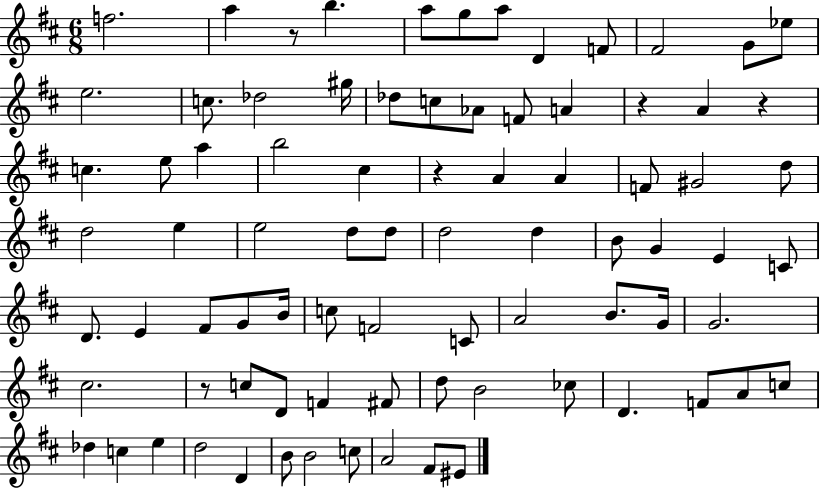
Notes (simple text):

F5/h. A5/q R/e B5/q. A5/e G5/e A5/e D4/q F4/e F#4/h G4/e Eb5/e E5/h. C5/e. Db5/h G#5/s Db5/e C5/e Ab4/e F4/e A4/q R/q A4/q R/q C5/q. E5/e A5/q B5/h C#5/q R/q A4/q A4/q F4/e G#4/h D5/e D5/h E5/q E5/h D5/e D5/e D5/h D5/q B4/e G4/q E4/q C4/e D4/e. E4/q F#4/e G4/e B4/s C5/e F4/h C4/e A4/h B4/e. G4/s G4/h. C#5/h. R/e C5/e D4/e F4/q F#4/e D5/e B4/h Cb5/e D4/q. F4/e A4/e C5/e Db5/q C5/q E5/q D5/h D4/q B4/e B4/h C5/e A4/h F#4/e E#4/e